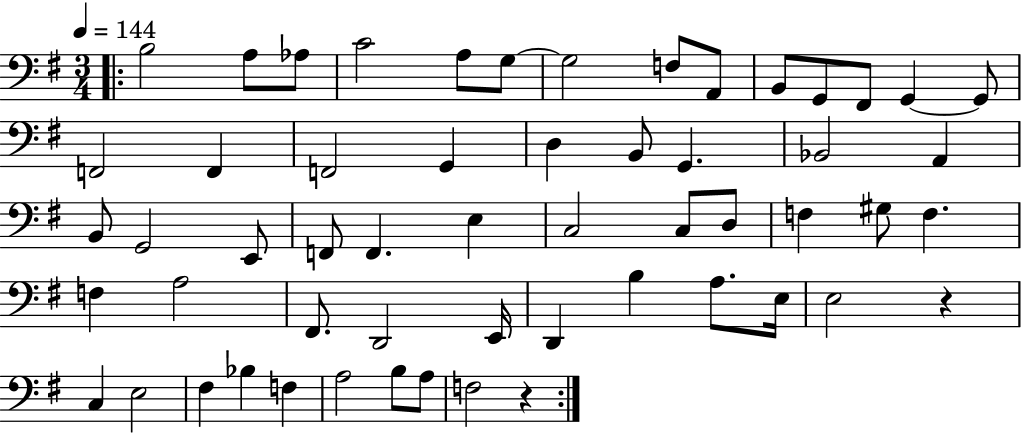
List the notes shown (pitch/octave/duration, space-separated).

B3/h A3/e Ab3/e C4/h A3/e G3/e G3/h F3/e A2/e B2/e G2/e F#2/e G2/q G2/e F2/h F2/q F2/h G2/q D3/q B2/e G2/q. Bb2/h A2/q B2/e G2/h E2/e F2/e F2/q. E3/q C3/h C3/e D3/e F3/q G#3/e F3/q. F3/q A3/h F#2/e. D2/h E2/s D2/q B3/q A3/e. E3/s E3/h R/q C3/q E3/h F#3/q Bb3/q F3/q A3/h B3/e A3/e F3/h R/q